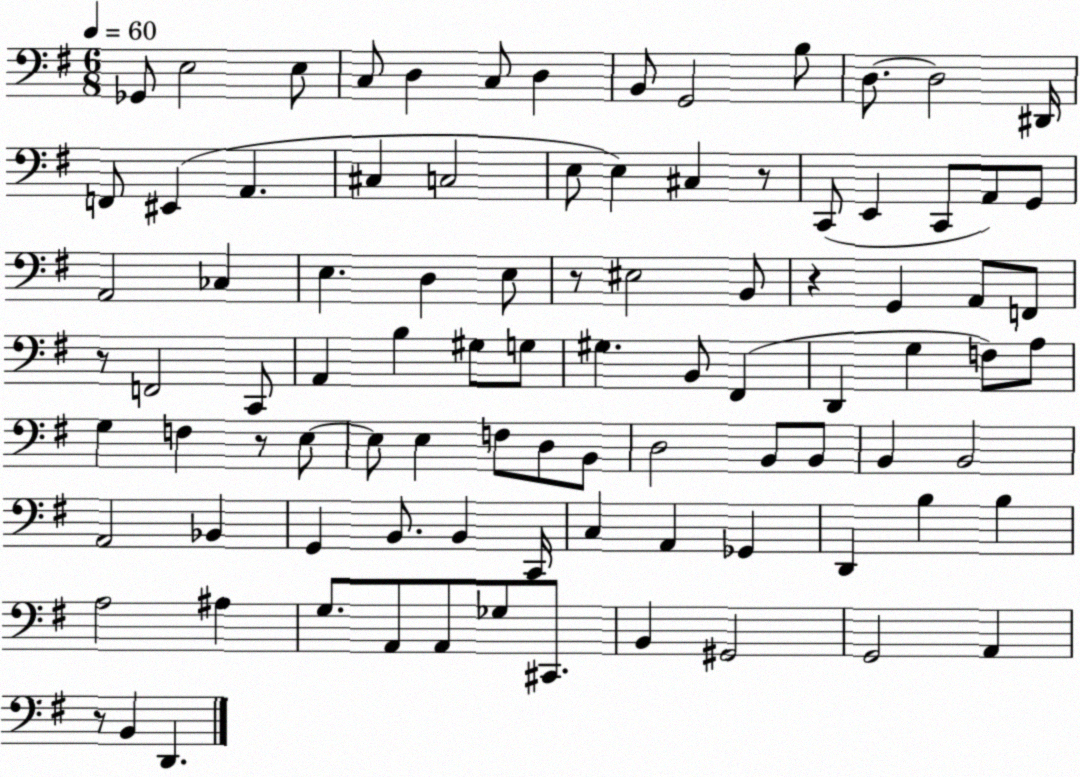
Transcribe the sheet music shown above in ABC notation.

X:1
T:
M:6/8
L:1/8
Q:1/4=60
K:G clef=bass
_G,, E,4 E, | C, D,2 C, D,2 | B,, G,,4 B, | D,3/2- D,4 ^D,,/2 |
=F,, (^E,,2 A,,3 | ^C,2 =C,4 | E, E,2) ^C,2 z | (C,, E,,2 C,, A,,) G,, |
A,,4 _C,2 | E,3 D,2 E, | z ^E,4 B,, | z2 G,,2 A,, =F,, |
z =F,,4 C,, | A,,2 B,2 ^G, =G, | ^G,3 B,, (F,,2 | D,,2 G,2 =F,) A, |
G,2 =F,2 z E,- | E, E,2 =F, D, B,, | D,4 B,, B,, | B,,2 B,,4 |
A,,4 _B,,2 | G,,2 B,,3/2 B,,2 C,,/2 | C,2 A,,2 _G,,2 | D,,2 B,2 B,2 |
A,4 ^A,2 | G,3/2 A,, A,, _G, ^C,,3/2 | B,,2 ^G,,4 | G,,4 A,,2 |
z B,,2 D,,3 |]